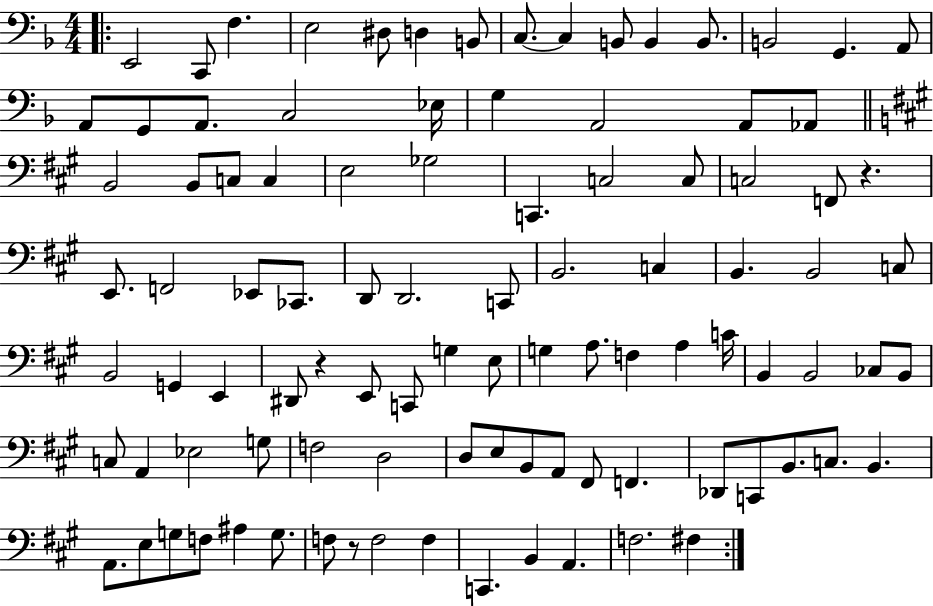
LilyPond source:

{
  \clef bass
  \numericTimeSignature
  \time 4/4
  \key f \major
  \repeat volta 2 { \bar ".|:" e,2 c,8 f4. | e2 dis8 d4 b,8 | c8.~ c4 b,8 b,4 b,8. | b,2 g,4. a,8 | \break a,8 g,8 a,8. c2 ees16 | g4 a,2 a,8 aes,8 | \bar "||" \break \key a \major b,2 b,8 c8 c4 | e2 ges2 | c,4. c2 c8 | c2 f,8 r4. | \break e,8. f,2 ees,8 ces,8. | d,8 d,2. c,8 | b,2. c4 | b,4. b,2 c8 | \break b,2 g,4 e,4 | dis,8 r4 e,8 c,8 g4 e8 | g4 a8. f4 a4 c'16 | b,4 b,2 ces8 b,8 | \break c8 a,4 ees2 g8 | f2 d2 | d8 e8 b,8 a,8 fis,8 f,4. | des,8 c,8 b,8. c8. b,4. | \break a,8. e8 g8 f8 ais4 g8. | f8 r8 f2 f4 | c,4. b,4 a,4. | f2. fis4 | \break }
}